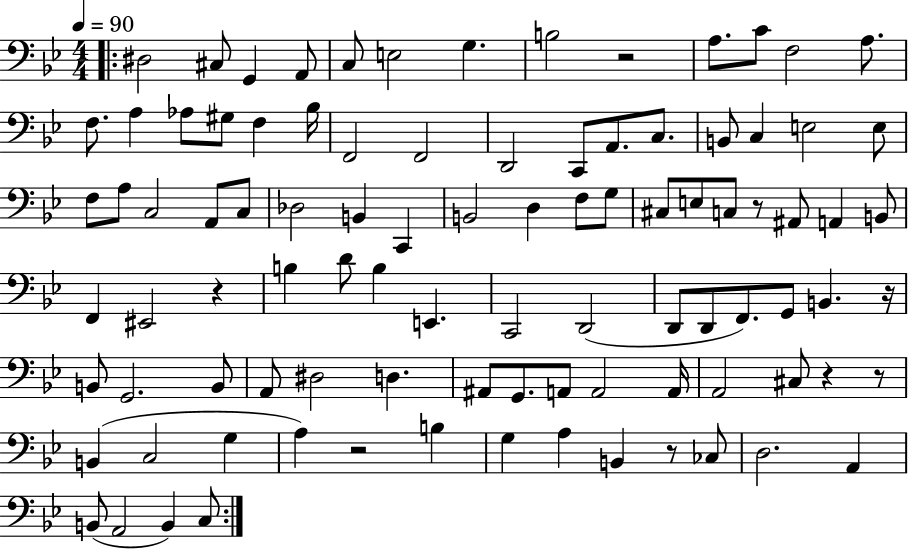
{
  \clef bass
  \numericTimeSignature
  \time 4/4
  \key bes \major
  \tempo 4 = 90
  \repeat volta 2 { \bar ".|:" dis2 cis8 g,4 a,8 | c8 e2 g4. | b2 r2 | a8. c'8 f2 a8. | \break f8. a4 aes8 gis8 f4 bes16 | f,2 f,2 | d,2 c,8 a,8. c8. | b,8 c4 e2 e8 | \break f8 a8 c2 a,8 c8 | des2 b,4 c,4 | b,2 d4 f8 g8 | cis8 e8 c8 r8 ais,8 a,4 b,8 | \break f,4 eis,2 r4 | b4 d'8 b4 e,4. | c,2 d,2( | d,8 d,8 f,8.) g,8 b,4. r16 | \break b,8 g,2. b,8 | a,8 dis2 d4. | ais,8 g,8. a,8 a,2 a,16 | a,2 cis8 r4 r8 | \break b,4( c2 g4 | a4) r2 b4 | g4 a4 b,4 r8 ces8 | d2. a,4 | \break b,8( a,2 b,4) c8 | }
}